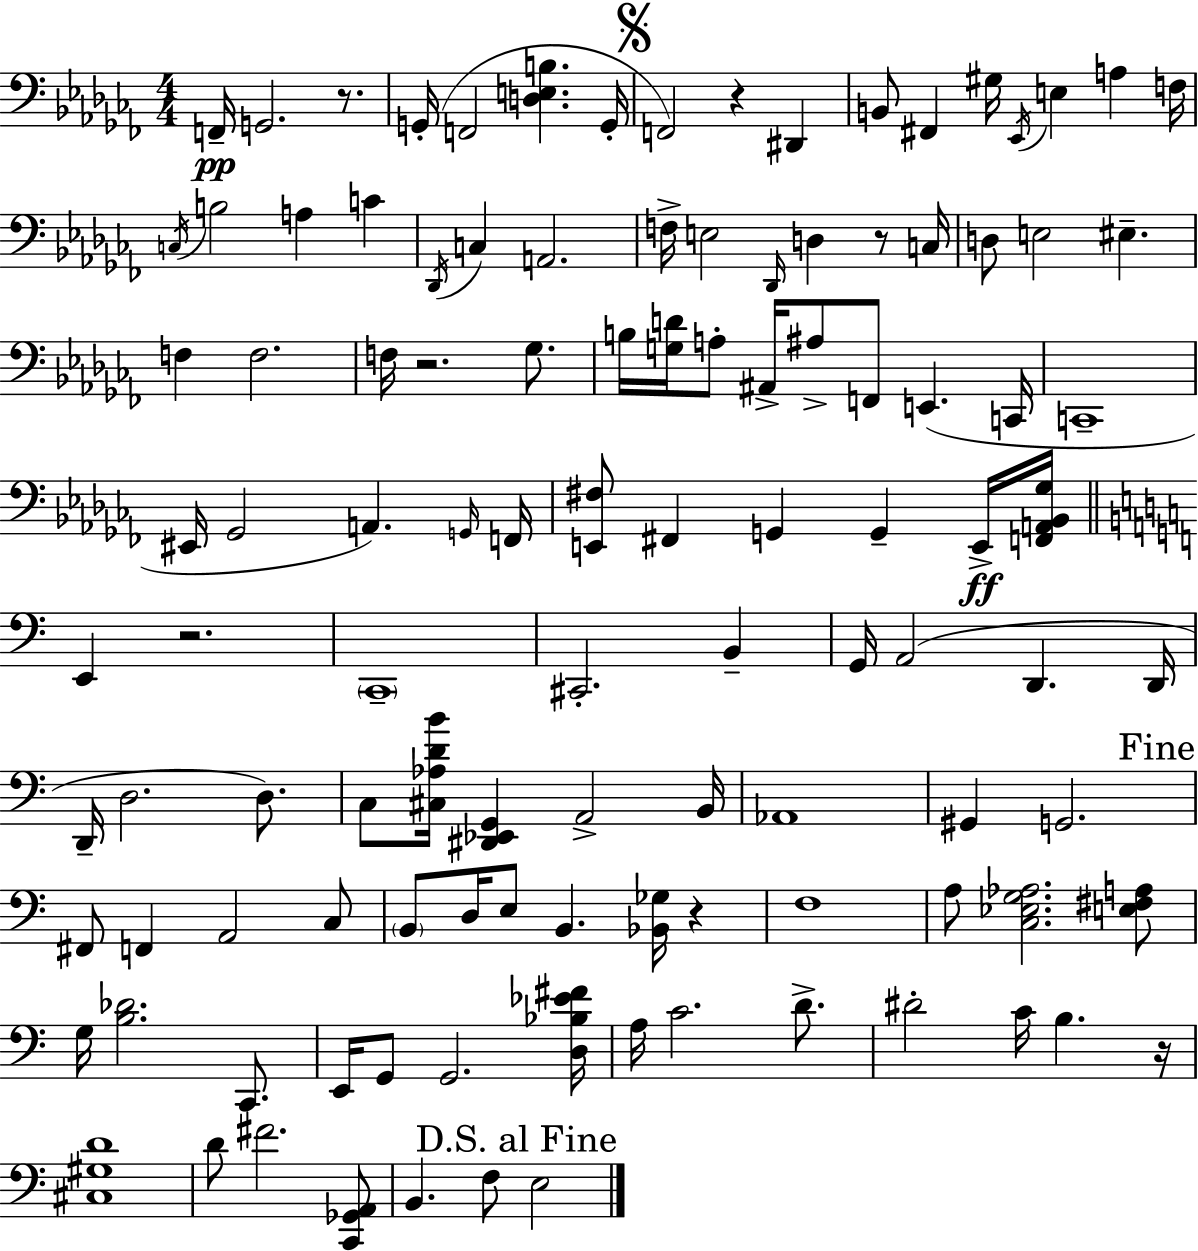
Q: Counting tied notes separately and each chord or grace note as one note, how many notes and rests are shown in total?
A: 113